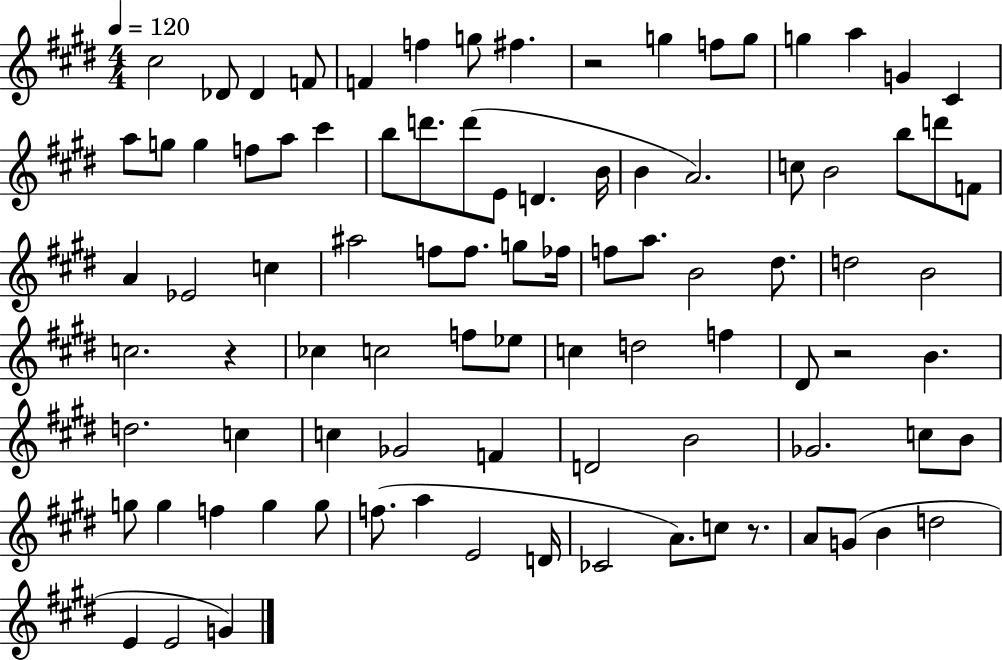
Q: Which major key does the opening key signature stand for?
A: E major